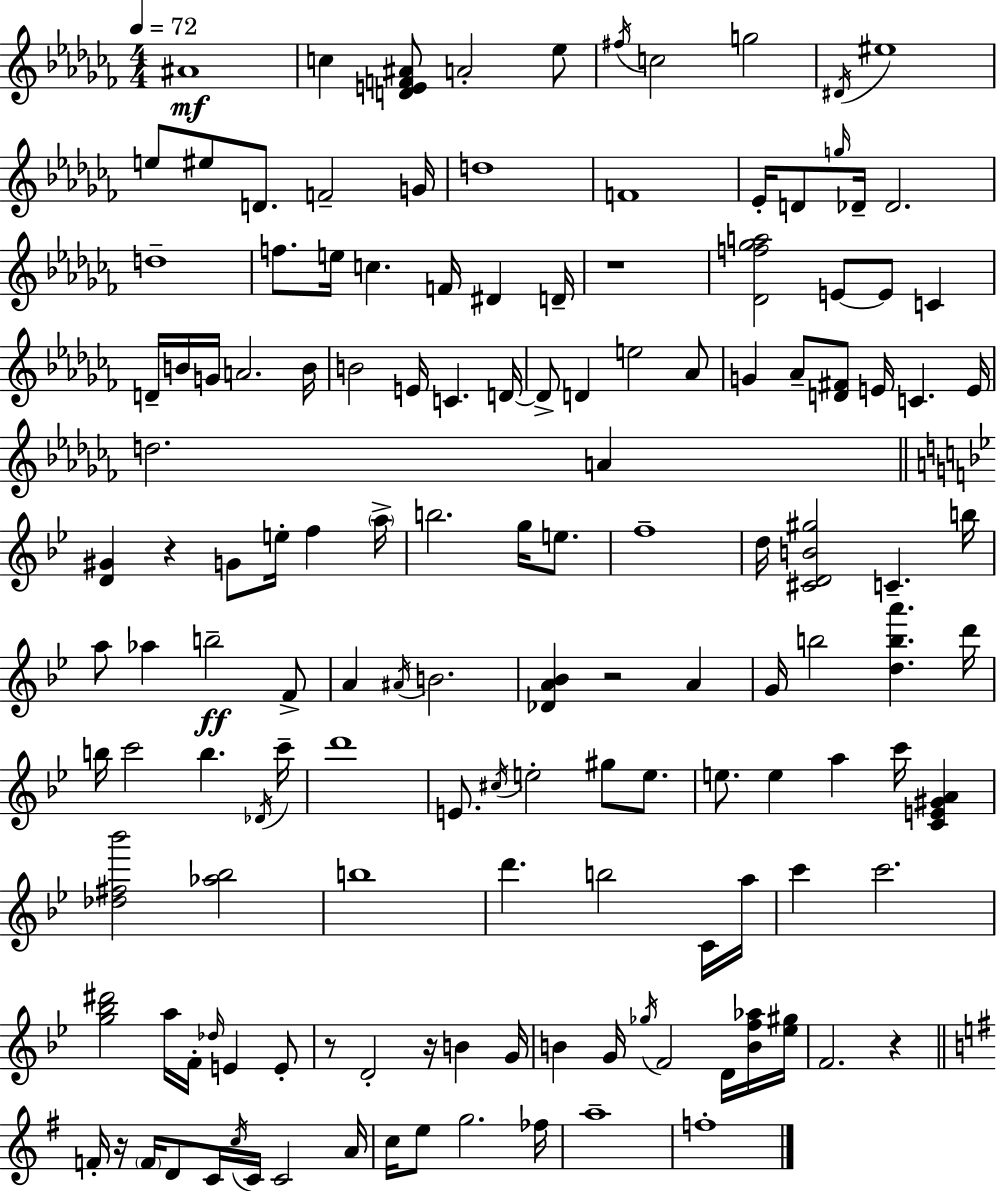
{
  \clef treble
  \numericTimeSignature
  \time 4/4
  \key aes \minor
  \tempo 4 = 72
  ais'1\mf | c''4 <d' e' f' ais'>8 a'2-. ees''8 | \acciaccatura { fis''16 } c''2 g''2 | \acciaccatura { dis'16 } eis''1 | \break e''8 eis''8 d'8. f'2-- g'16 | d''1 | f'1 | ees'16-. d'8 \grace { g''16 } des'16-- des'2. | \break d''1-- | f''8. e''16 c''4. f'16 dis'4 d'16-- | r1 | <des' f'' ges'' a''>2 e'8~ e'8 c'4 | \break d'16-- b'16 g'16 a'2. b'16 | b'2 e'16 c'4. d'16~ | d'8-> d'4 e''2 aes'8 | g'4 aes'8-- <d' fis'>8 e'16 c'4. e'16 | \break d''2. a'4 | \bar "||" \break \key bes \major <d' gis'>4 r4 g'8 e''16-. f''4 \parenthesize a''16-> | b''2. g''16 e''8. | f''1-- | d''16 <cis' d' b' gis''>2 c'4.-- b''16 | \break a''8 aes''4 b''2--\ff f'8-> | a'4 \acciaccatura { ais'16 } b'2. | <des' a' bes'>4 r2 a'4 | g'16 b''2 <d'' b'' a'''>4. d'''16 | \break b''16 c'''2 b''4. \acciaccatura { des'16 } c'''16-- | d'''1 | e'8. \acciaccatura { cis''16 } e''2-. gis''8 e''8. | e''8. e''4 a''4 c'''16 <c' e' gis' a'>4 | \break <des'' fis'' bes'''>2 <aes'' bes''>2 | b''1 | d'''4. b''2 c'16 a''16 | c'''4 c'''2. | \break <g'' bes'' dis'''>2 a''16 f'16-. \grace { des''16 } e'4 e'8-. | r8 d'2-. r16 b'4 g'16 | b'4 g'16 \acciaccatura { ges''16 } f'2 d'16 <b' f'' aes''>16 <ees'' gis''>16 | f'2. r4 | \break \bar "||" \break \key g \major f'16-. r16 \parenthesize f'16 d'8 c'16 \acciaccatura { c''16 } c'16 c'2 a'16 | c''16 e''8 g''2. fes''16 | a''1-- | f''1-. | \break \bar "|."
}